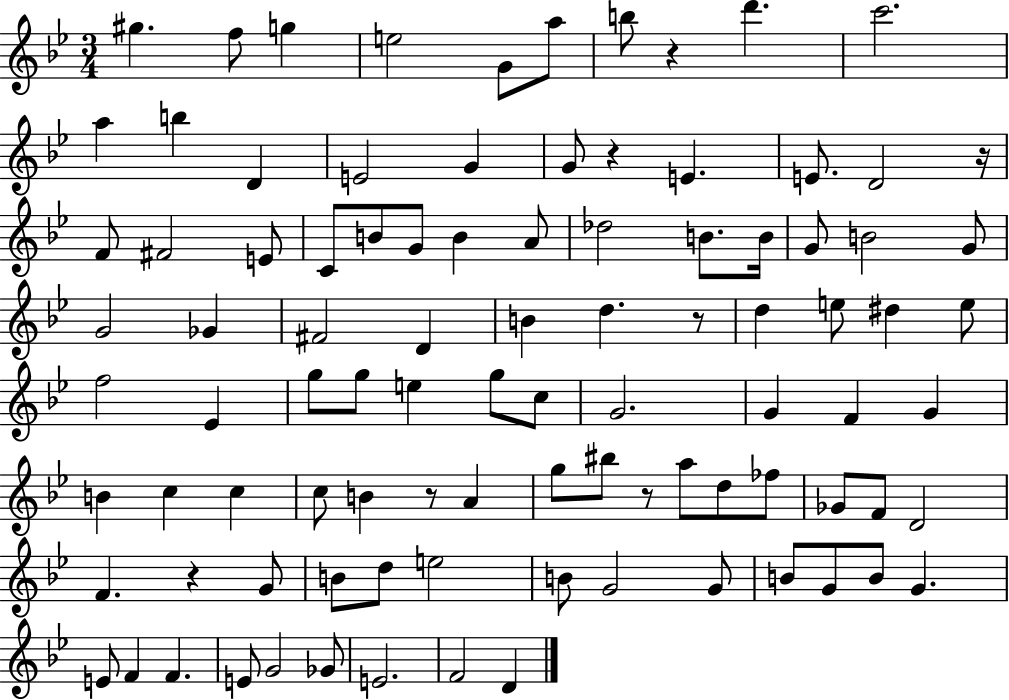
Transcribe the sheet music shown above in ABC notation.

X:1
T:
M:3/4
L:1/8
K:Bb
^g3 f =g2 | =e4 G a | =b z2 d'3 | c'6 |
a2 =b2 D2 | =E4 G2 | G z2 =E3 | =E3/2 D4 z/2 |
F ^F4 =E | C =B G =B2 A | _d4 =B3/2 =B/2 | G =B4 G |
G4 _G2 | ^F4 D2 | =B2 d3 z | d2 =e ^d2 =e |
f4 E2 | g g =e2 g c | G6 | G2 F2 G2 |
=B2 c2 c2 | c =B2 z A2 | g ^b z a d _f | _G F D4 |
F3 z2 G | =B d =e4 | =B G4 G | =B G =B G3 |
=E F2 F3 | =E G4 _G | =E6 | F4 D2 |]